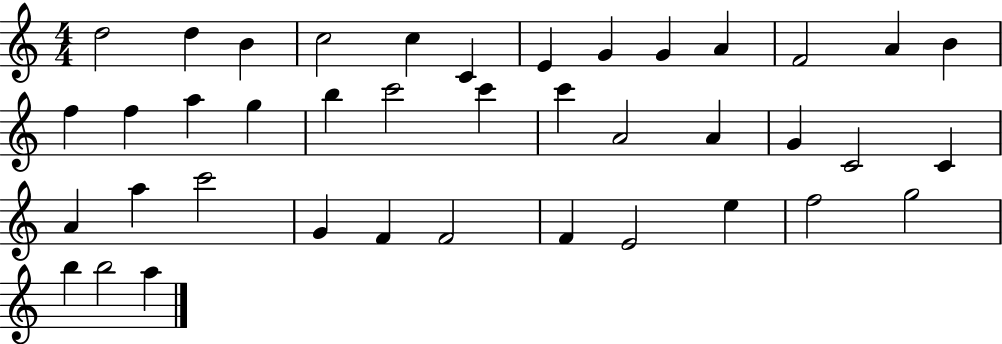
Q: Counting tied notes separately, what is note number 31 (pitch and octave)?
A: F4